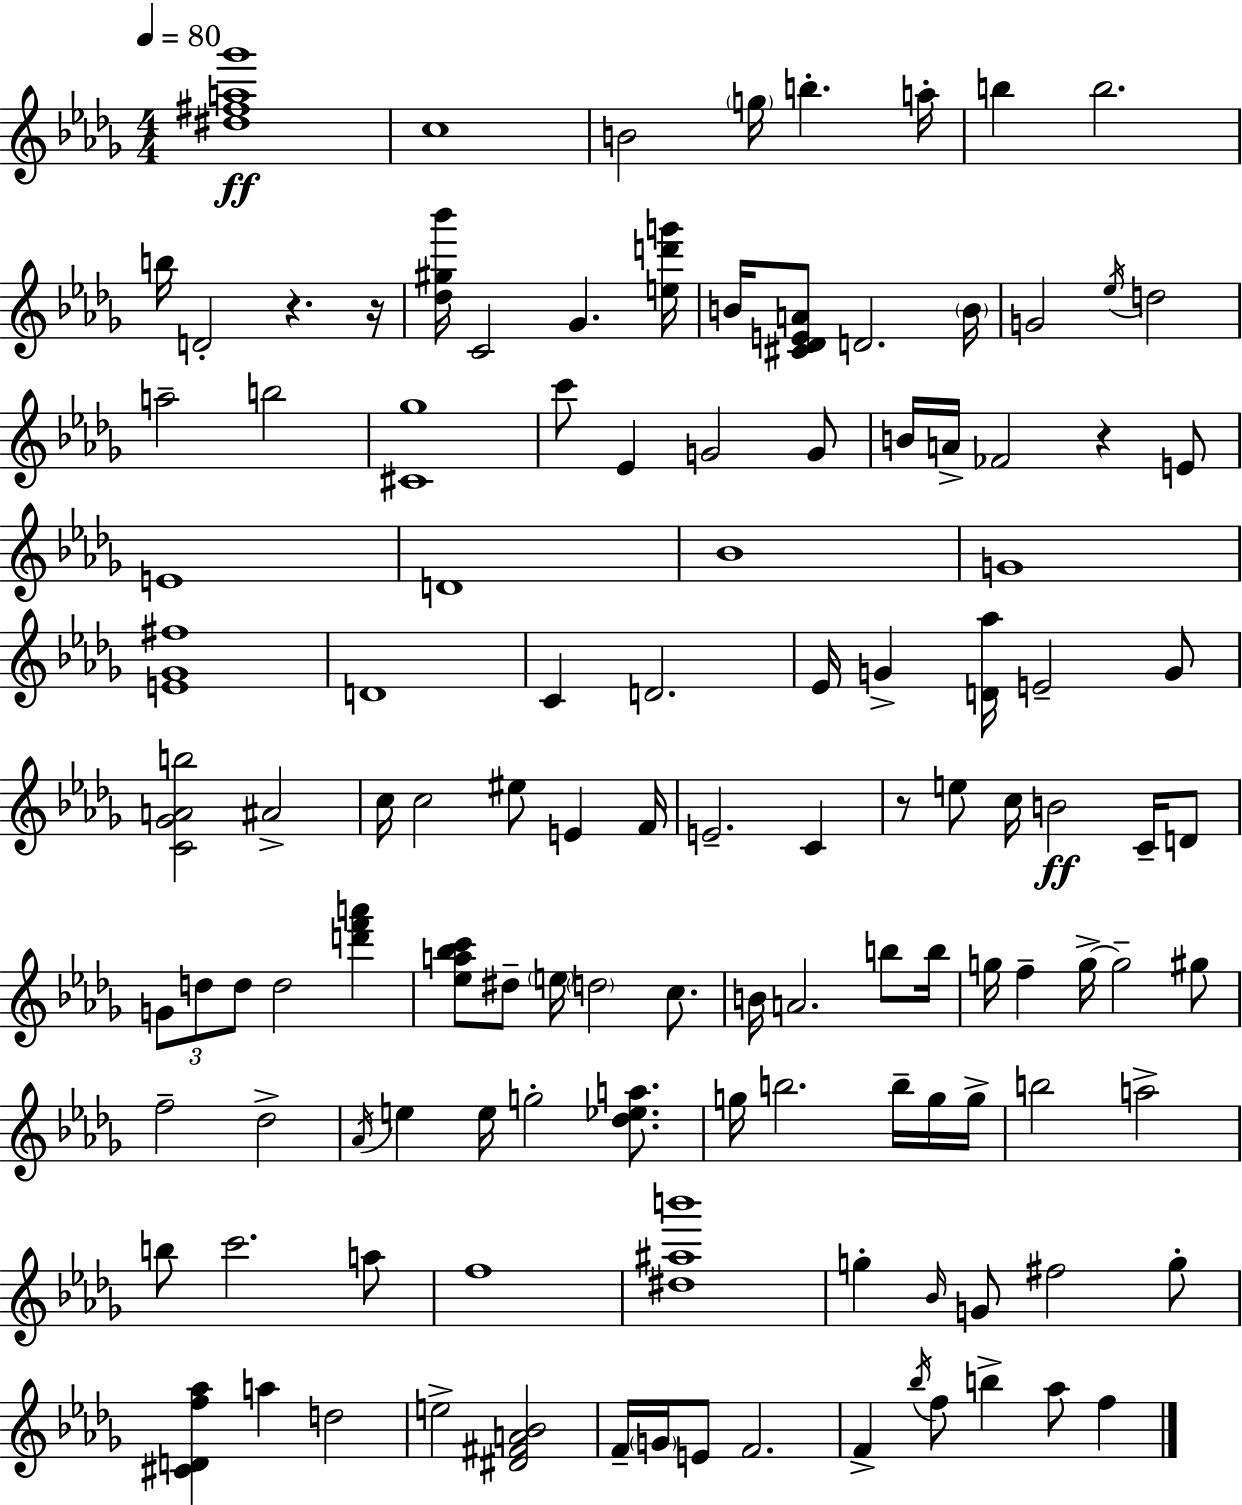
{
  \clef treble
  \numericTimeSignature
  \time 4/4
  \key bes \minor
  \tempo 4 = 80
  <dis'' fis'' a'' ges'''>1\ff | c''1 | b'2 \parenthesize g''16 b''4.-. a''16-. | b''4 b''2. | \break b''16 d'2-. r4. r16 | <des'' gis'' bes'''>16 c'2 ges'4. <e'' d''' g'''>16 | b'16 <cis' des' e' a'>8 d'2. \parenthesize b'16 | g'2 \acciaccatura { ees''16 } d''2 | \break a''2-- b''2 | <cis' ges''>1 | c'''8 ees'4 g'2 g'8 | b'16 a'16-> fes'2 r4 e'8 | \break e'1 | d'1 | bes'1 | g'1 | \break <e' ges' fis''>1 | d'1 | c'4 d'2. | ees'16 g'4-> <d' aes''>16 e'2-- g'8 | \break <c' ges' a' b''>2 ais'2-> | c''16 c''2 eis''8 e'4 f'16 | e'2.-- c'4 | r8 e''8 c''16 b'2\ff c'16-- d'8 | \break \tuplet 3/2 { g'8 d''8 d''8 } d''2 <d''' f''' a'''>4 | <ees'' a'' bes'' c'''>8 dis''8-- \parenthesize e''16 \parenthesize d''2 c''8. | b'16 a'2. b''8 b''16 | g''16 f''4-- g''16->~ g''2-- gis''8 | \break f''2-- des''2-> | \acciaccatura { aes'16 } e''4 e''16 g''2-. <des'' ees'' a''>8. | g''16 b''2. b''16-- g''16 g''16-> | b''2 a''2-> | \break b''8 c'''2. a''8 | f''1 | <dis'' ais'' b'''>1 | g''4-. \grace { bes'16 } g'8 fis''2 g''8-. | \break <cis' d' f'' aes''>4 a''4 d''2 | e''2-> <dis' fis' a' bes'>2 | f'16-- \parenthesize g'16 e'8 f'2. | f'4-> \acciaccatura { bes''16 } f''8 b''4-> aes''8 f''4 | \break \bar "|."
}